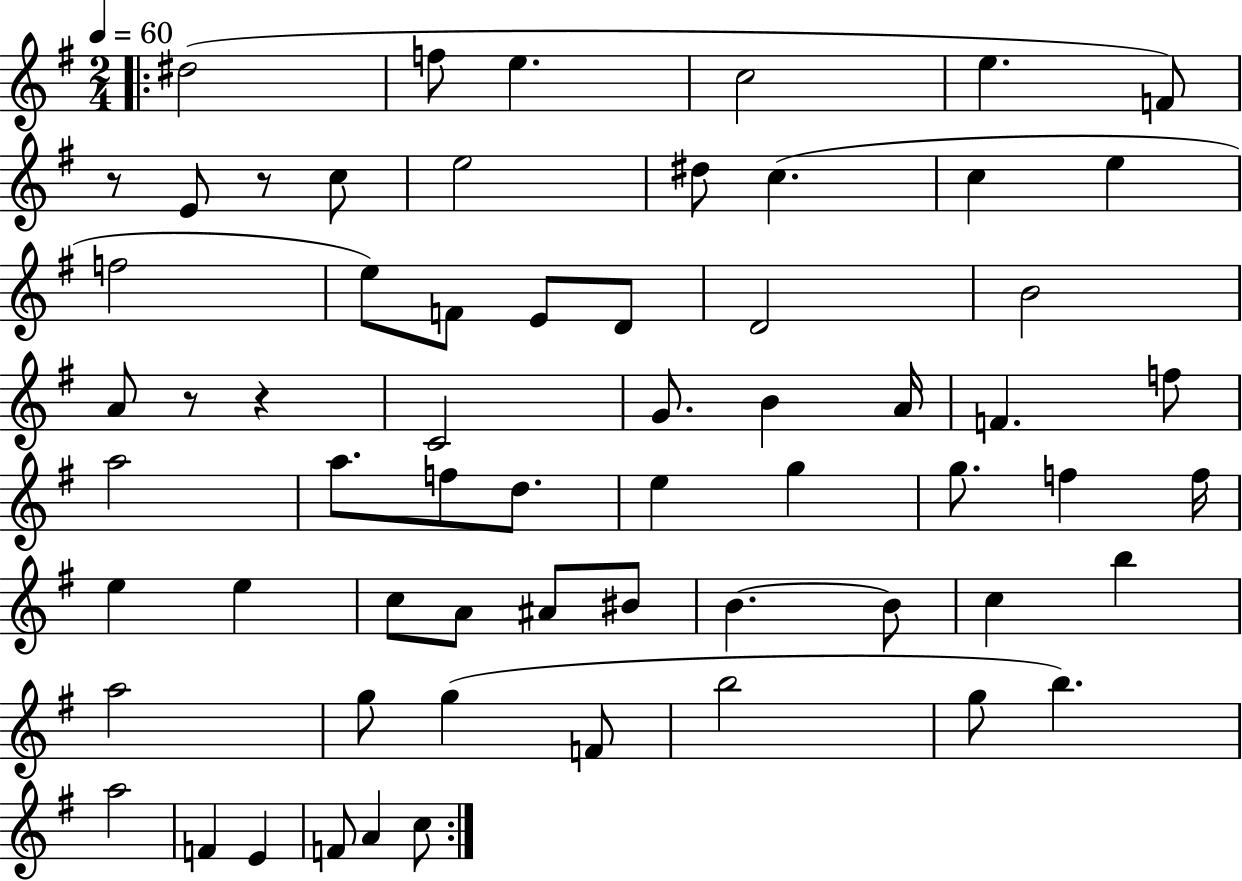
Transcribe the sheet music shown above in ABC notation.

X:1
T:
M:2/4
L:1/8
Q:1/4=60
K:G
|: (^d4 | =f e3 | c4 | e3 =F) |
z E z c | e4 | ^d (c3 | c2 e2 |
=f4 | e) =F E D | D4 | B4 |
A z z2 | C4 | G3/2 B2 A/2 | =F3 =f |
a4 | a3/2 =f d3/2 | e2 g2 | g3/2 =f2 =f/2 |
e2 e2 | c A ^A ^B | B3- B | c2 b2 |
a4 | g (g2 =F | b4 | g b3) |
a4 | =F2 E2 | =F A2 c :|